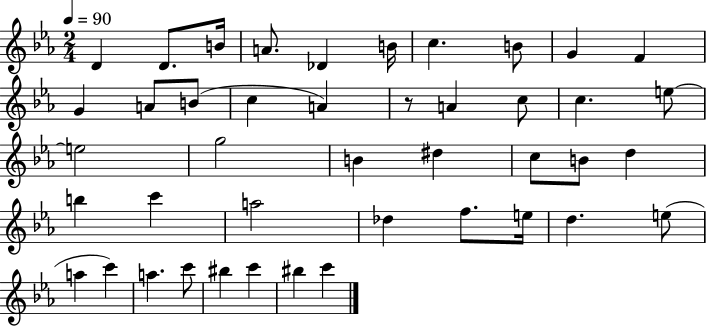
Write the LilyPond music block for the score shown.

{
  \clef treble
  \numericTimeSignature
  \time 2/4
  \key ees \major
  \tempo 4 = 90
  d'4 d'8. b'16 | a'8. des'4 b'16 | c''4. b'8 | g'4 f'4 | \break g'4 a'8 b'8( | c''4 a'4) | r8 a'4 c''8 | c''4. e''8~ | \break e''2 | g''2 | b'4 dis''4 | c''8 b'8 d''4 | \break b''4 c'''4 | a''2 | des''4 f''8. e''16 | d''4. e''8( | \break a''4 c'''4) | a''4. c'''8 | bis''4 c'''4 | bis''4 c'''4 | \break \bar "|."
}